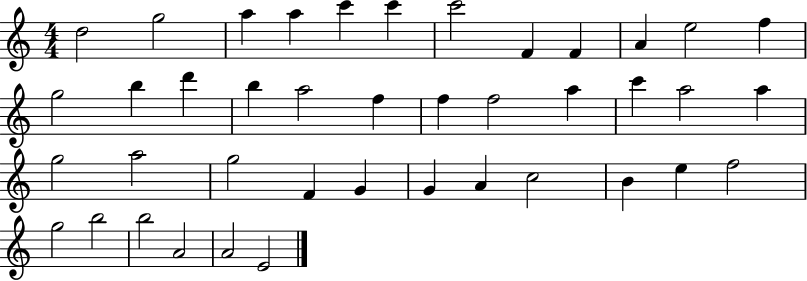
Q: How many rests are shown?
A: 0